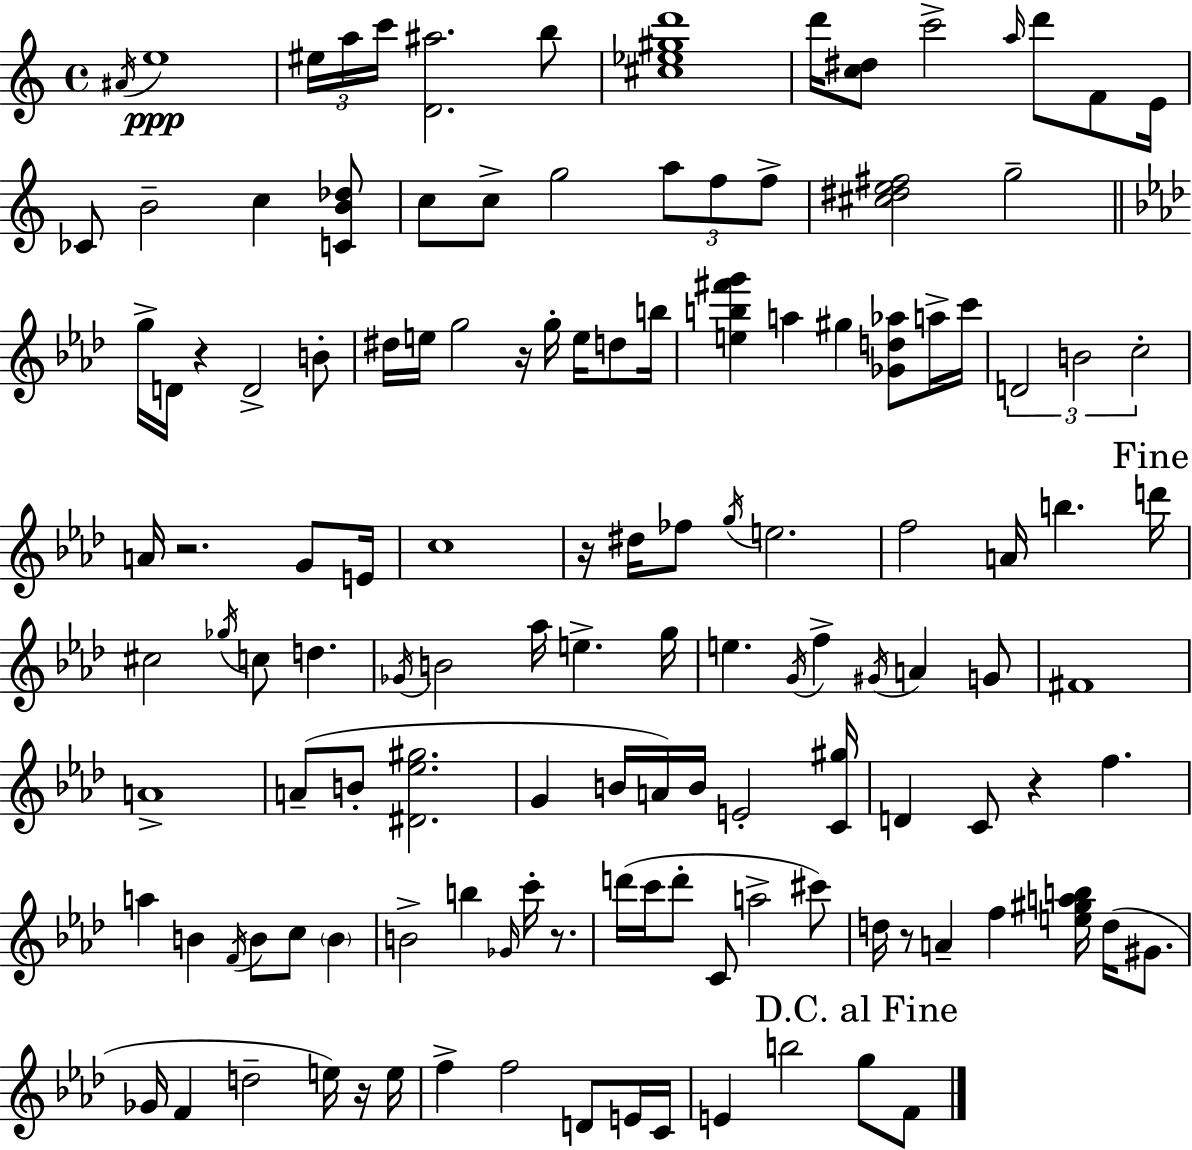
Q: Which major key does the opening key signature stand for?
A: C major